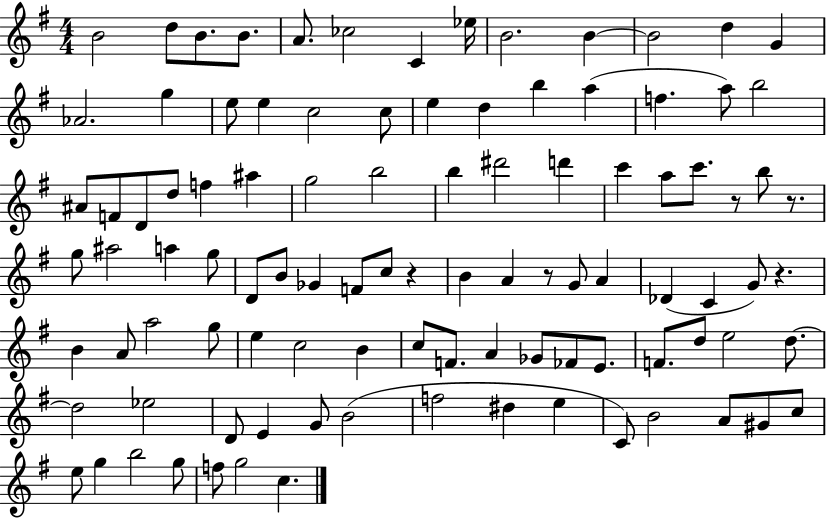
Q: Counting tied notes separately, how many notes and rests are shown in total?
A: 100